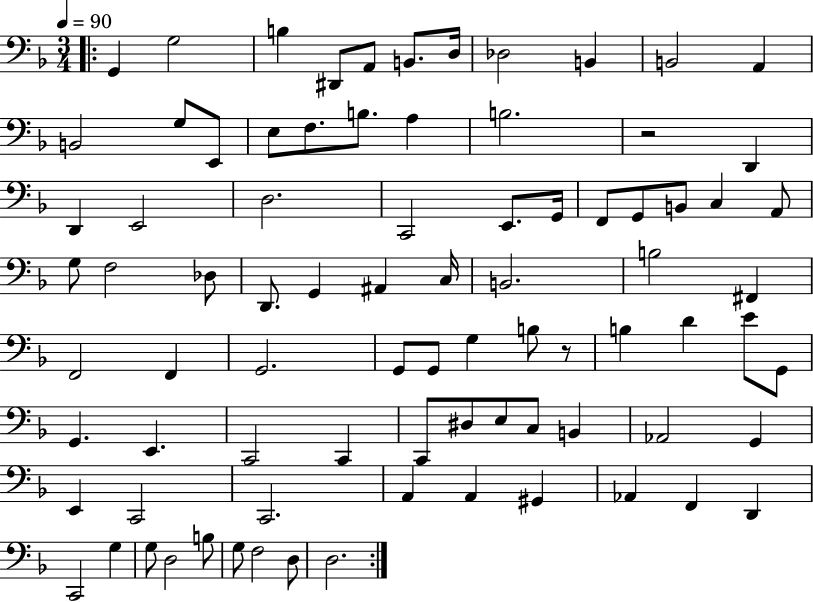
{
  \clef bass
  \numericTimeSignature
  \time 3/4
  \key f \major
  \tempo 4 = 90
  \repeat volta 2 { \bar ".|:" g,4 g2 | b4 dis,8 a,8 b,8. d16 | des2 b,4 | b,2 a,4 | \break b,2 g8 e,8 | e8 f8. b8. a4 | b2. | r2 d,4 | \break d,4 e,2 | d2. | c,2 e,8. g,16 | f,8 g,8 b,8 c4 a,8 | \break g8 f2 des8 | d,8. g,4 ais,4 c16 | b,2. | b2 fis,4 | \break f,2 f,4 | g,2. | g,8 g,8 g4 b8 r8 | b4 d'4 e'8 g,8 | \break g,4. e,4. | c,2 c,4 | c,8 dis8 e8 c8 b,4 | aes,2 g,4 | \break e,4 c,2 | c,2. | a,4 a,4 gis,4 | aes,4 f,4 d,4 | \break c,2 g4 | g8 d2 b8 | g8 f2 d8 | d2. | \break }
}